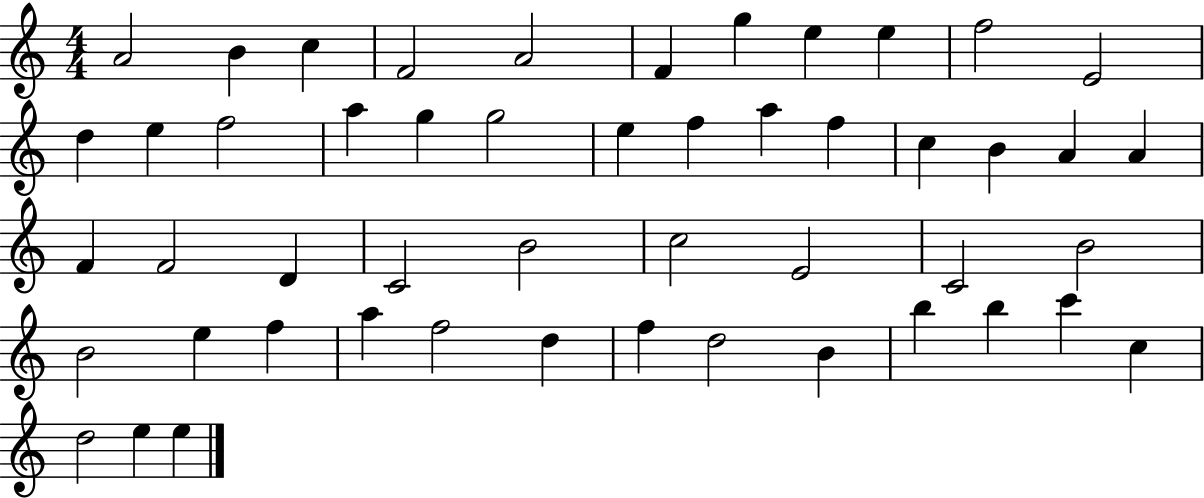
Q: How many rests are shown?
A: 0